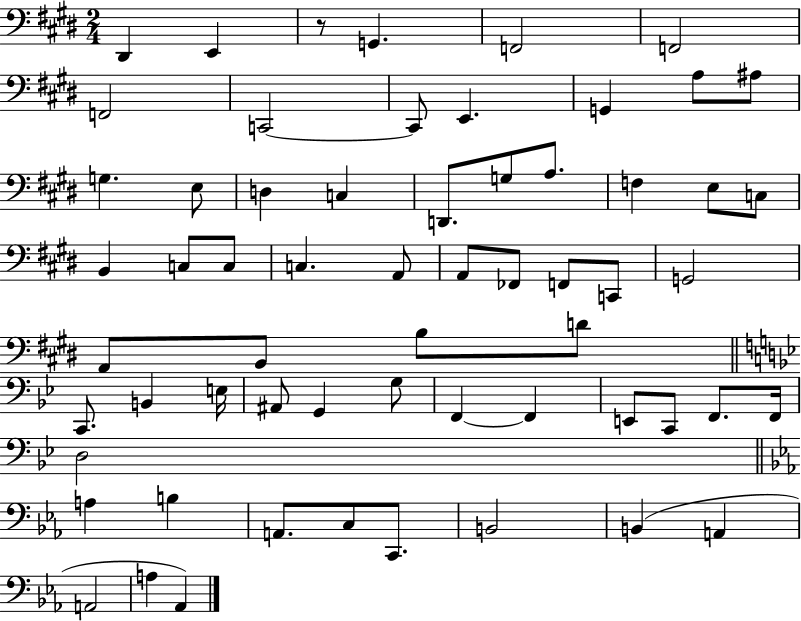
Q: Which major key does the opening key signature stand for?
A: E major